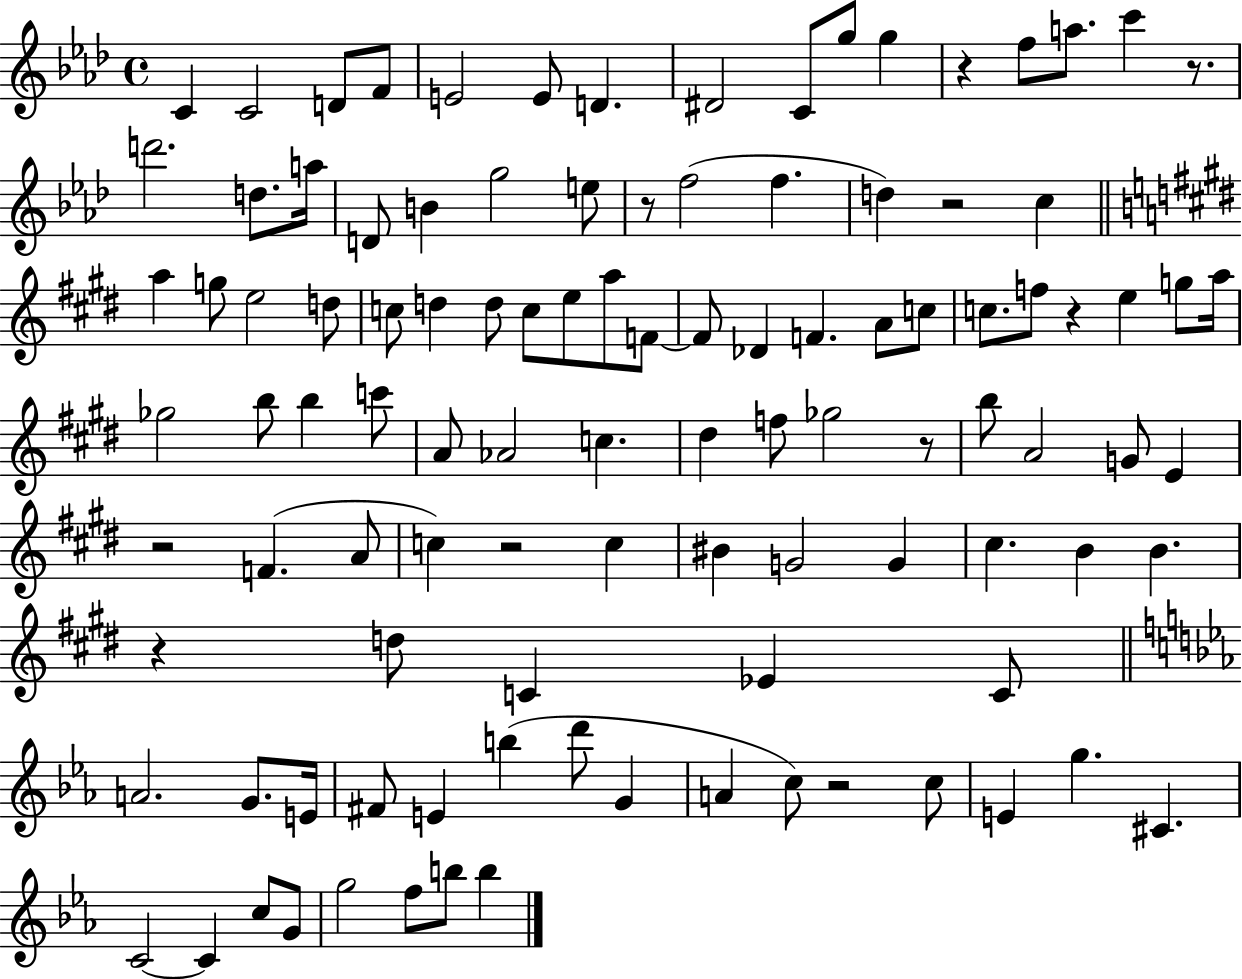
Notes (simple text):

C4/q C4/h D4/e F4/e E4/h E4/e D4/q. D#4/h C4/e G5/e G5/q R/q F5/e A5/e. C6/q R/e. D6/h. D5/e. A5/s D4/e B4/q G5/h E5/e R/e F5/h F5/q. D5/q R/h C5/q A5/q G5/e E5/h D5/e C5/e D5/q D5/e C5/e E5/e A5/e F4/e F4/e Db4/q F4/q. A4/e C5/e C5/e. F5/e R/q E5/q G5/e A5/s Gb5/h B5/e B5/q C6/e A4/e Ab4/h C5/q. D#5/q F5/e Gb5/h R/e B5/e A4/h G4/e E4/q R/h F4/q. A4/e C5/q R/h C5/q B#4/q G4/h G4/q C#5/q. B4/q B4/q. R/q D5/e C4/q Eb4/q C4/e A4/h. G4/e. E4/s F#4/e E4/q B5/q D6/e G4/q A4/q C5/e R/h C5/e E4/q G5/q. C#4/q. C4/h C4/q C5/e G4/e G5/h F5/e B5/e B5/q